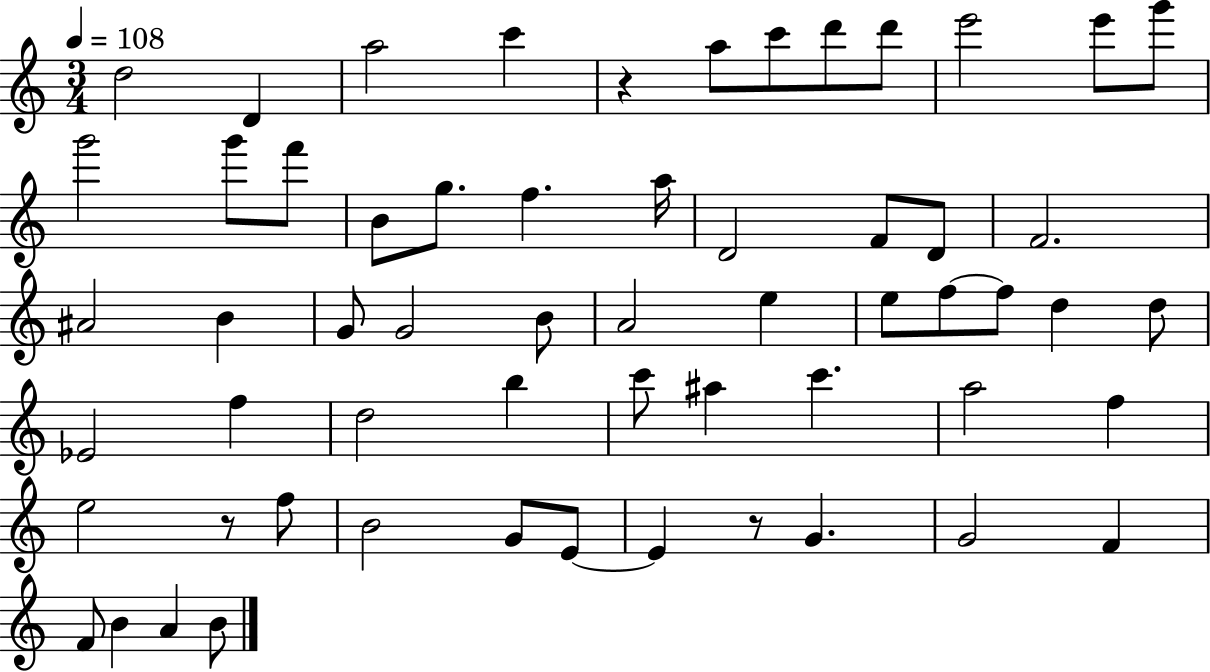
{
  \clef treble
  \numericTimeSignature
  \time 3/4
  \key c \major
  \tempo 4 = 108
  d''2 d'4 | a''2 c'''4 | r4 a''8 c'''8 d'''8 d'''8 | e'''2 e'''8 g'''8 | \break g'''2 g'''8 f'''8 | b'8 g''8. f''4. a''16 | d'2 f'8 d'8 | f'2. | \break ais'2 b'4 | g'8 g'2 b'8 | a'2 e''4 | e''8 f''8~ f''8 d''4 d''8 | \break ees'2 f''4 | d''2 b''4 | c'''8 ais''4 c'''4. | a''2 f''4 | \break e''2 r8 f''8 | b'2 g'8 e'8~ | e'4 r8 g'4. | g'2 f'4 | \break f'8 b'4 a'4 b'8 | \bar "|."
}